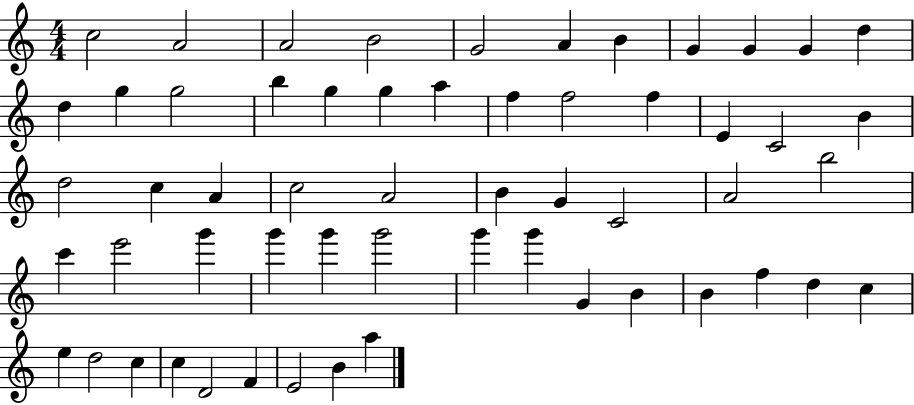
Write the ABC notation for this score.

X:1
T:
M:4/4
L:1/8
K:C
c4 A4 | A4 B4 | G4 A2 B2 | G2 G2 G2 d2 |
d2 g2 g4 | b2 g2 g2 a2 | f2 f4 f2 | E2 C4 B2 |
d4 c2 A2 | c4 A4 | B2 G2 C4 | A4 b4 |
c'2 e'4 g'2 | g'2 g'2 g'4 | g'2 g'2 G2 B2 | B2 f2 d2 c2 |
e2 d4 c2 | c2 D4 F2 | E4 B2 a2 |]